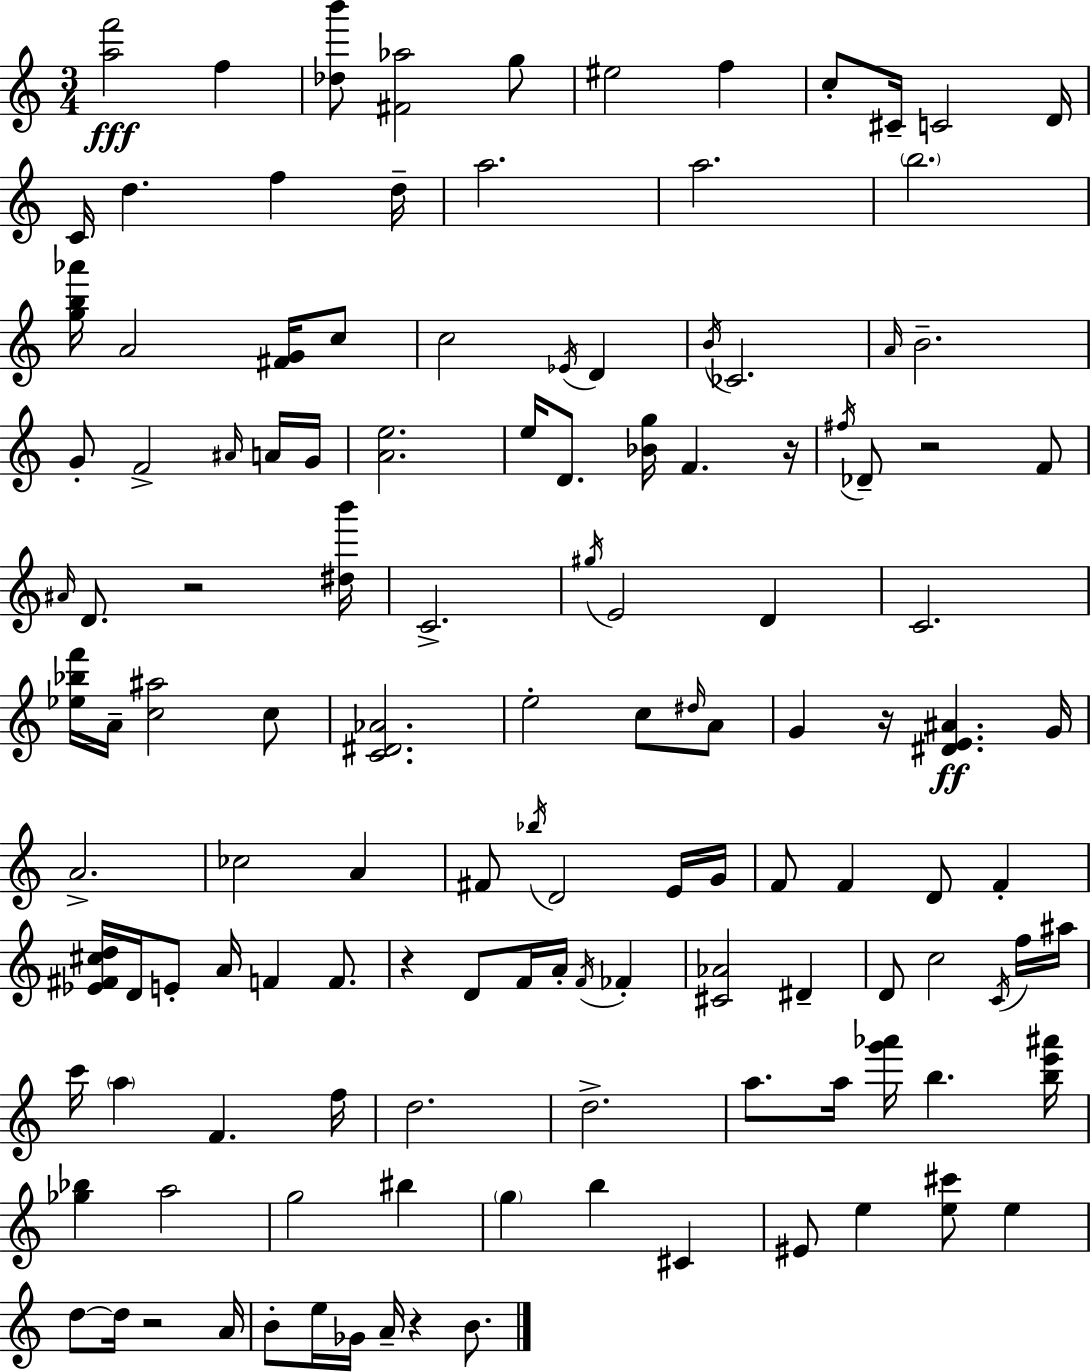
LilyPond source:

{
  \clef treble
  \numericTimeSignature
  \time 3/4
  \key a \minor
  <a'' f'''>2\fff f''4 | <des'' b'''>8 <fis' aes''>2 g''8 | eis''2 f''4 | c''8-. cis'16-- c'2 d'16 | \break c'16 d''4. f''4 d''16-- | a''2. | a''2. | \parenthesize b''2. | \break <g'' b'' aes'''>16 a'2 <fis' g'>16 c''8 | c''2 \acciaccatura { ees'16 } d'4 | \acciaccatura { b'16 } ces'2. | \grace { a'16 } b'2.-- | \break g'8-. f'2-> \grace { ais'16 } a'16 g'16 | <a' e''>2. | e''16 d'8. <bes' g''>16 f'4. r16 | \acciaccatura { fis''16 } des'8-- r2 f'8 | \break \grace { ais'16 } d'8. r2 <dis'' b'''>16 | c'2.-> | \acciaccatura { gis''16 } e'2 d'4 | c'2. | \break <ees'' bes'' f'''>16 a'16-- <c'' ais''>2 c''8 | <c' dis' aes'>2. | e''2-. c''8 \grace { dis''16 } a'8 | g'4 r16 <dis' e' ais'>4.\ff g'16 | \break a'2.-> | ces''2 a'4 | fis'8 \acciaccatura { bes''16 } d'2 e'16 g'16 | f'8 f'4 d'8 f'4-. | \break <ees' fis' cis'' d''>16 d'16 e'8-. a'16 f'4 f'8. | r4 d'8 f'16 a'16-. \acciaccatura { f'16 } fes'4-. | <cis' aes'>2 dis'4-- | d'8 c''2 \acciaccatura { c'16 } f''16 ais''16 | \break c'''16 \parenthesize a''4 f'4. f''16 | d''2. | d''2.-> | a''8. a''16 <g''' aes'''>16 b''4. <b'' e''' ais'''>16 | \break <ges'' bes''>4 a''2 | g''2 bis''4 | \parenthesize g''4 b''4 cis'4 | eis'8 e''4 <e'' cis'''>8 e''4 | \break d''8~ d''16 r2 a'16 | b'8-. e''16 ges'16 a'16-- r4 b'8. | \bar "|."
}